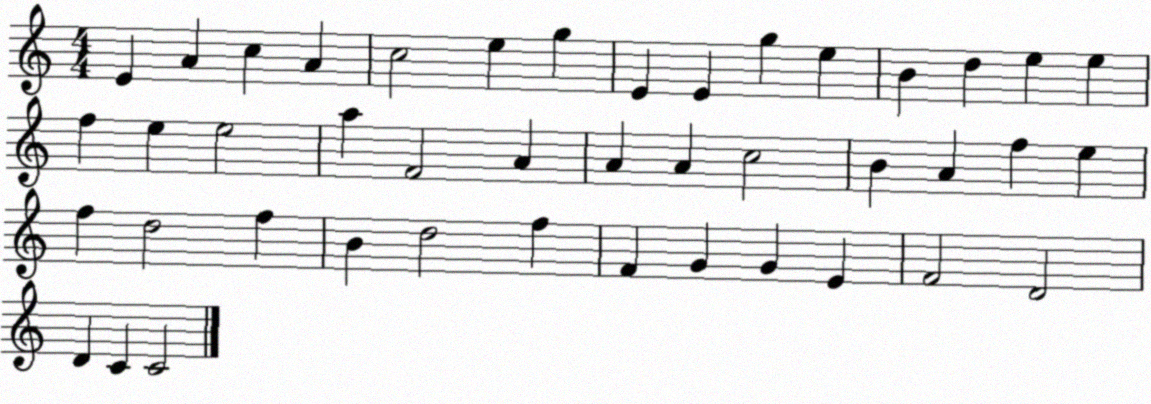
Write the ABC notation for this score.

X:1
T:
M:4/4
L:1/8
K:C
E2 A2 c2 A2 | c4 e2 g2 | E2 E2 g2 e2 | B2 d2 e2 e2 |
f2 e2 e4 | a2 F4 A2 | A2 A2 c4 | B2 A2 f2 e2 |
f2 d4 f2 | B2 d4 f2 | F2 G2 G2 E2 | F4 D4 |
D2 C2 C4 |]